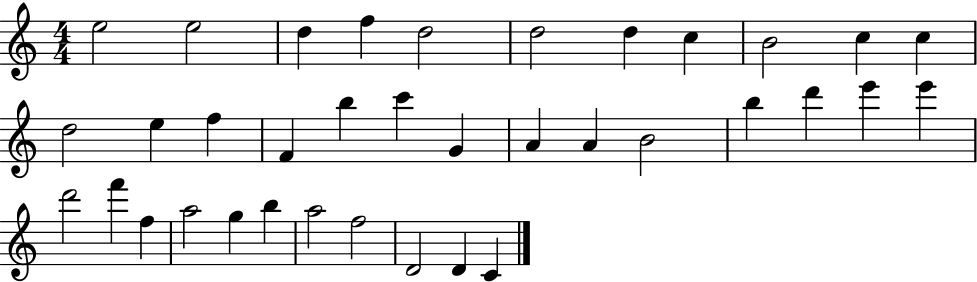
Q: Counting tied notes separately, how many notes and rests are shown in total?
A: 36